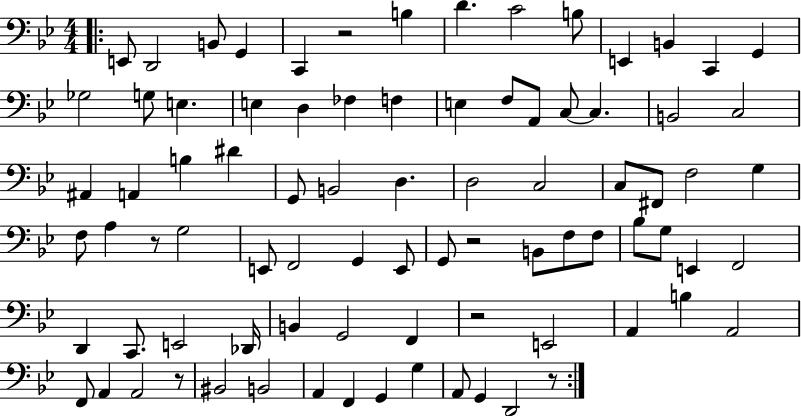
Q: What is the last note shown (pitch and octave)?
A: D2